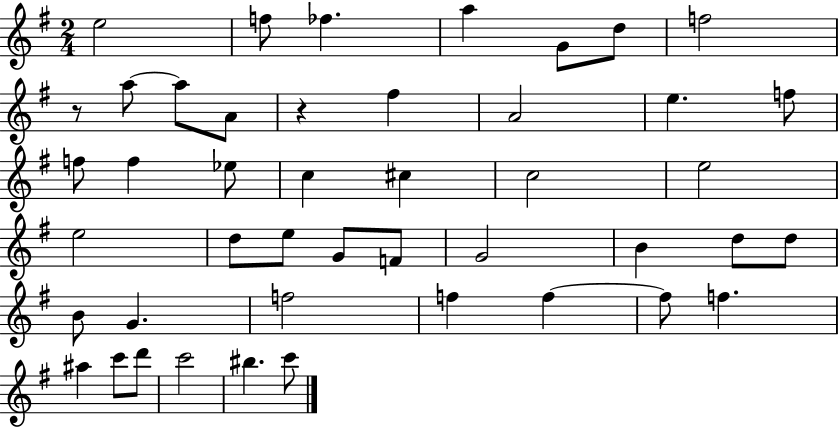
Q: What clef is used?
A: treble